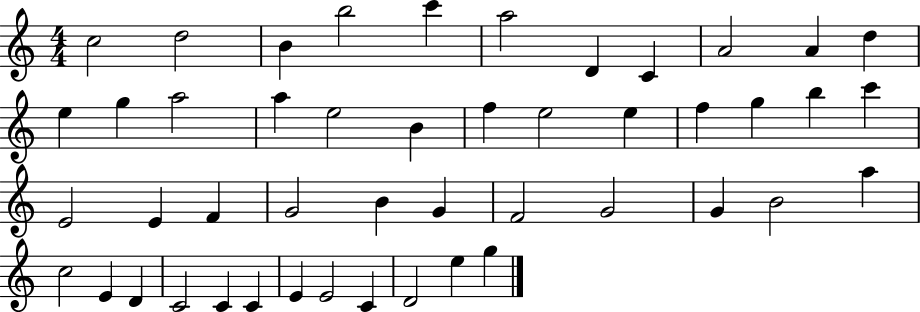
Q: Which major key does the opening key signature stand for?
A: C major